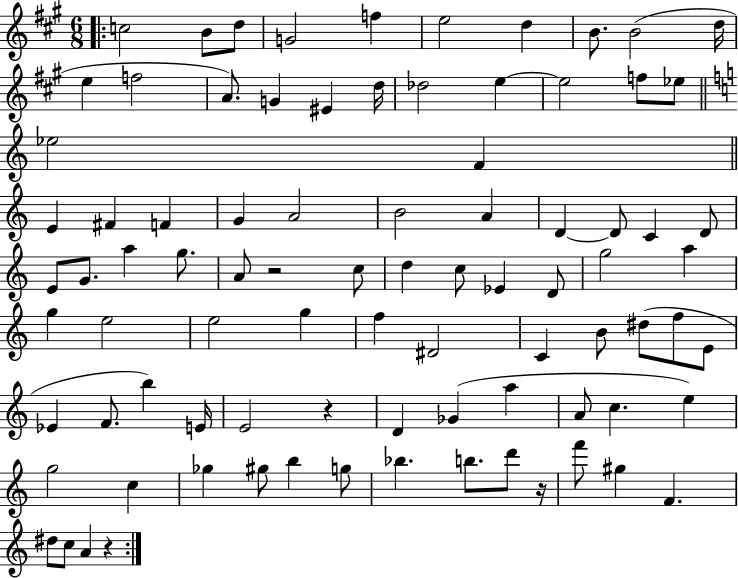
{
  \clef treble
  \numericTimeSignature
  \time 6/8
  \key a \major
  \repeat volta 2 { \bar ".|:" c''2 b'8 d''8 | g'2 f''4 | e''2 d''4 | b'8. b'2( d''16 | \break e''4 f''2 | a'8.) g'4 eis'4 d''16 | des''2 e''4~ | e''2 f''8 ees''8 | \break \bar "||" \break \key c \major ees''2 f'4 | \bar "||" \break \key c \major e'4 fis'4 f'4 | g'4 a'2 | b'2 a'4 | d'4~ d'8 c'4 d'8 | \break e'8 g'8. a''4 g''8. | a'8 r2 c''8 | d''4 c''8 ees'4 d'8 | g''2 a''4 | \break g''4 e''2 | e''2 g''4 | f''4 dis'2 | c'4 b'8 dis''8( f''8 e'8 | \break ees'4 f'8. b''4) e'16 | e'2 r4 | d'4 ges'4( a''4 | a'8 c''4. e''4) | \break g''2 c''4 | ges''4 gis''8 b''4 g''8 | bes''4. b''8. d'''8 r16 | f'''8 gis''4 f'4. | \break dis''8 c''8 a'4 r4 | }
}